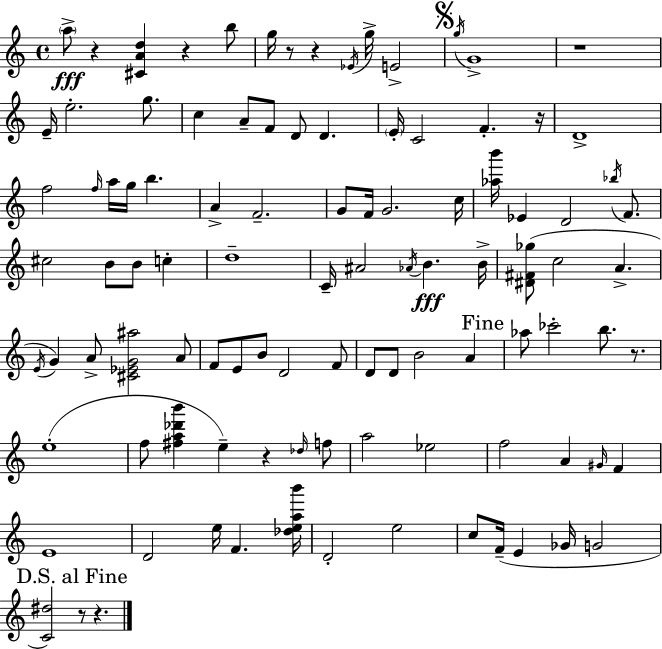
{
  \clef treble
  \time 4/4
  \defaultTimeSignature
  \key c \major
  \parenthesize a''8->\fff r4 <cis' a' d''>4 r4 b''8 | g''16 r8 r4 \acciaccatura { ees'16 } g''16-> e'2-> | \mark \markup { \musicglyph "scripts.segno" } \acciaccatura { g''16 } g'1-> | r1 | \break e'16-- e''2.-. g''8. | c''4 a'8-- f'8 d'8 d'4. | \parenthesize e'16-. c'2 f'4.-. r16 | d'1-> | \break f''2 \grace { f''16 } a''16 g''16 b''4. | a'4-> f'2.-- | g'8 f'16 g'2. c''16 | <aes'' b'''>16 ees'4 d'2 \acciaccatura { bes''16 } f'8. | \break cis''2 b'8 b'8 c''4-. | d''1-- | c'16-- ais'2 \acciaccatura { aes'16 } b'4.\fff b'16-> | <dis' fis' ges''>8( c''2 a'4.-> | \break \acciaccatura { e'16 }) g'4 a'8-> <cis' ees' g' ais''>2 a'8 | f'8 e'8 b'8 d'2 f'8 | d'8 d'8 b'2 a'4 | \once \override Score.RehearsalMark.break-visibility = #begin-of-line-invisible \once \override Score.RehearsalMark.self-alignment-X = #RIGHT \mark "Fine" aes''8 ces'''2-. b''8. r8. | \break e''1-.( | f''8 <fis'' a'' des''' b'''>4 e''4--) r4 \grace { des''16 } f''8 | a''2 ees''2 | f''2 a'4 \grace { gis'16 } f'4 | \break e'1 | d'2 e''16 f'4. <des'' e'' a'' b'''>16 | d'2-. e''2 | c''8 f'16--( e'4 ges'16 g'2 | \break <c' dis''>2) r8 r4. | \once \override Score.RehearsalMark.break-visibility = #begin-of-line-invisible \once \override Score.RehearsalMark.self-alignment-X = #RIGHT \mark "D.S. al Fine" \bar "|."
}